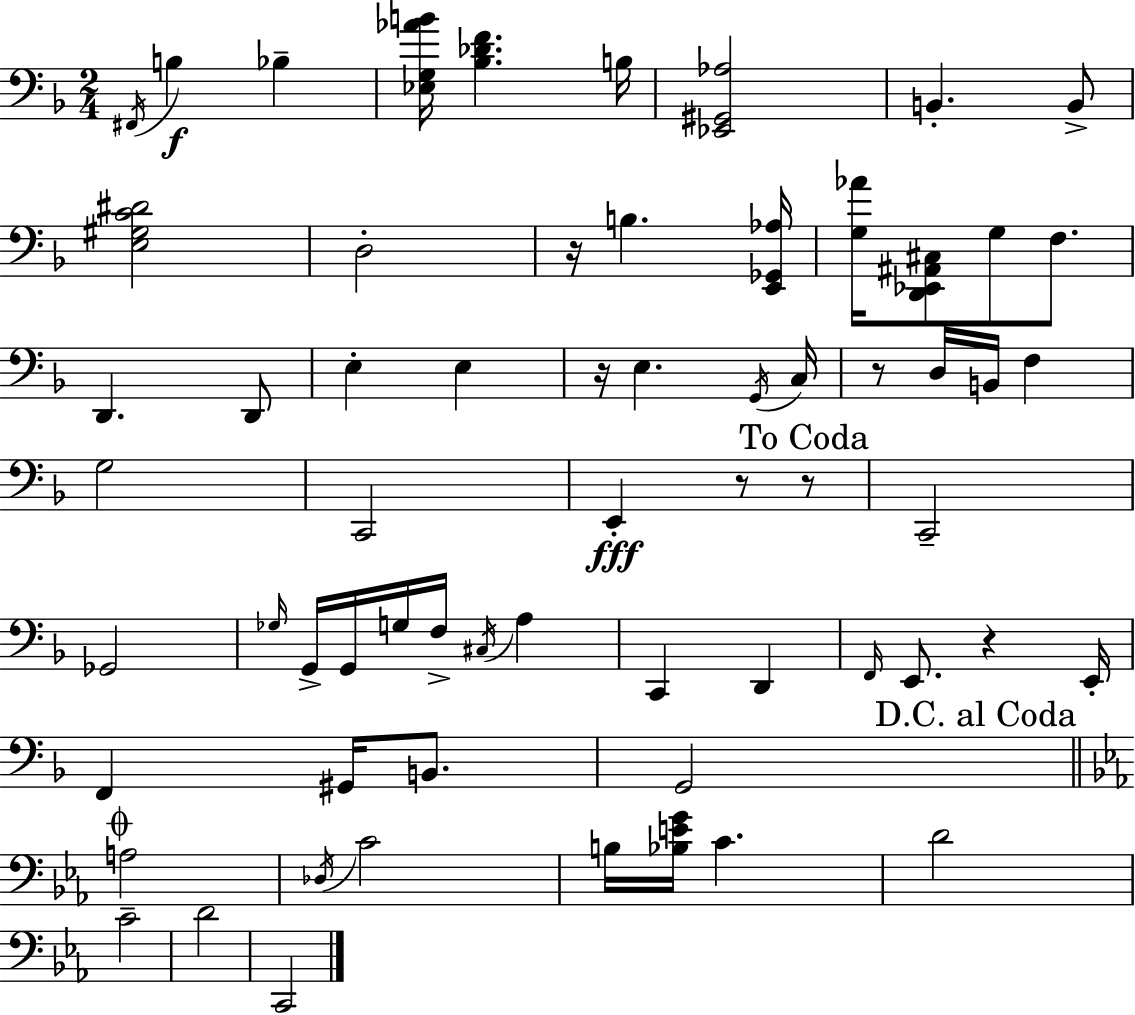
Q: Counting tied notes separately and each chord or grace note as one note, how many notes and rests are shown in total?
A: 64